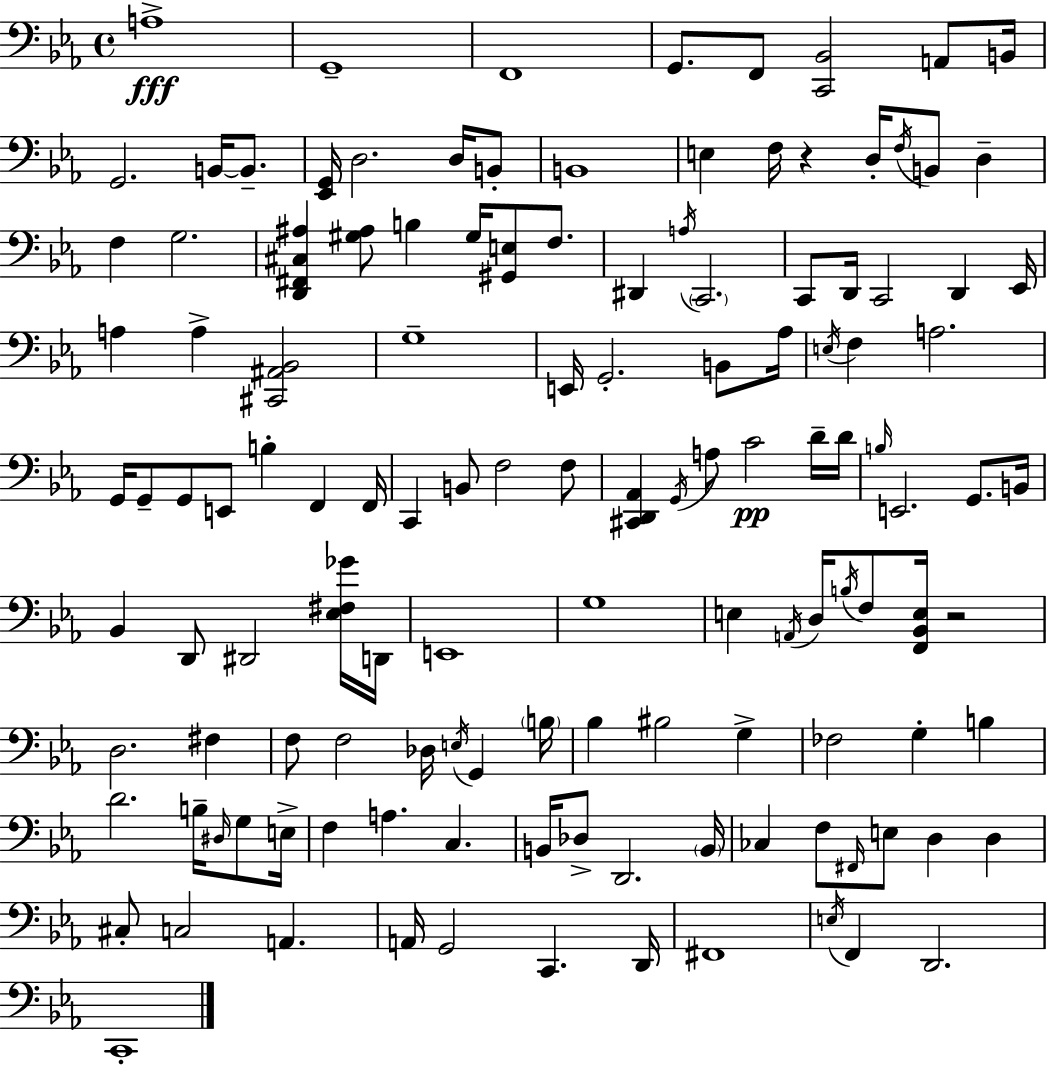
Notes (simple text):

A3/w G2/w F2/w G2/e. F2/e [C2,Bb2]/h A2/e B2/s G2/h. B2/s B2/e. [Eb2,G2]/s D3/h. D3/s B2/e B2/w E3/q F3/s R/q D3/s {F3/s} B2/e D3/q F3/q G3/h. [D2,F#2,C#3,A#3]/q [G#3,A#3]/e B3/q G#3/s [G#2,E3]/e F3/e. D#2/q {A3/s} C2/h. C2/e D2/s C2/h D2/q Eb2/s A3/q A3/q [C#2,A#2,Bb2]/h G3/w E2/s G2/h. B2/e Ab3/s {E3/s} F3/q A3/h. G2/s G2/e G2/e E2/e B3/q F2/q F2/s C2/q B2/e F3/h F3/e [C#2,D2,Ab2]/q {G2/s} A3/e C4/h D4/s D4/s {B3/s} E2/h. G2/e. B2/s Bb2/q D2/e D#2/h [Eb3,F#3,Gb4]/s D2/s E2/w G3/w E3/q {A2/s} D3/s {B3/s} F3/e [F2,Bb2,E3]/s R/h D3/h. F#3/q F3/e F3/h Db3/s {E3/s} G2/q B3/s Bb3/q B#3/h G3/q Fb3/h G3/q B3/q D4/h. B3/s {D#3/s} G3/e E3/s F3/q A3/q. C3/q. B2/s Db3/e D2/h. B2/s Cb3/q F3/e {F#2/s} E3/e D3/q D3/q C#3/e C3/h A2/q. A2/s G2/h C2/q. D2/s F#2/w {E3/s} F2/q D2/h. C2/w